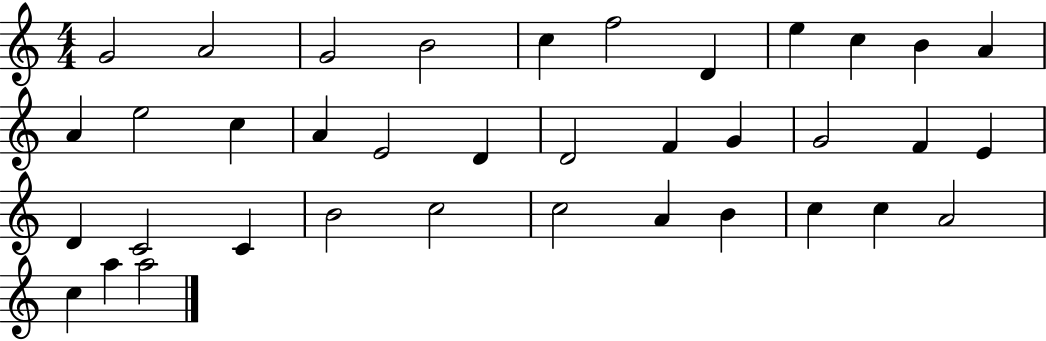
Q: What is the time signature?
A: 4/4